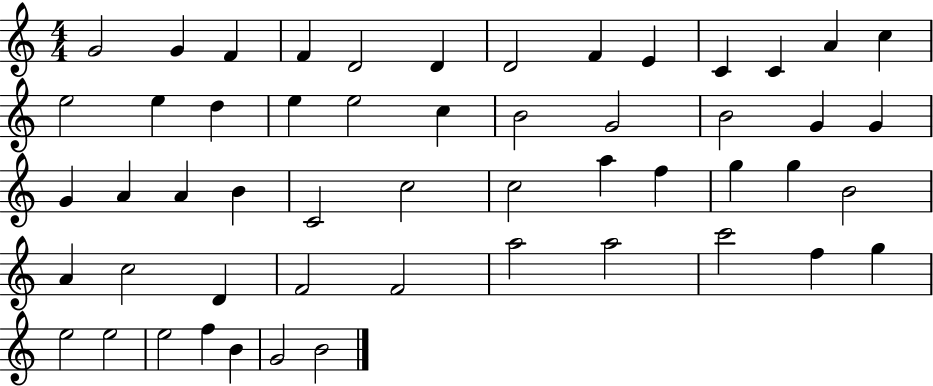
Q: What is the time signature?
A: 4/4